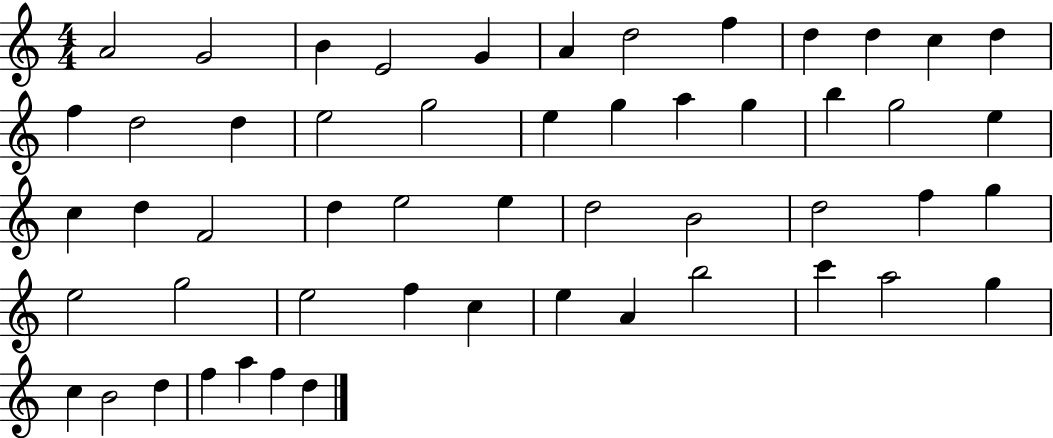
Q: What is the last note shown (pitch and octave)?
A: D5